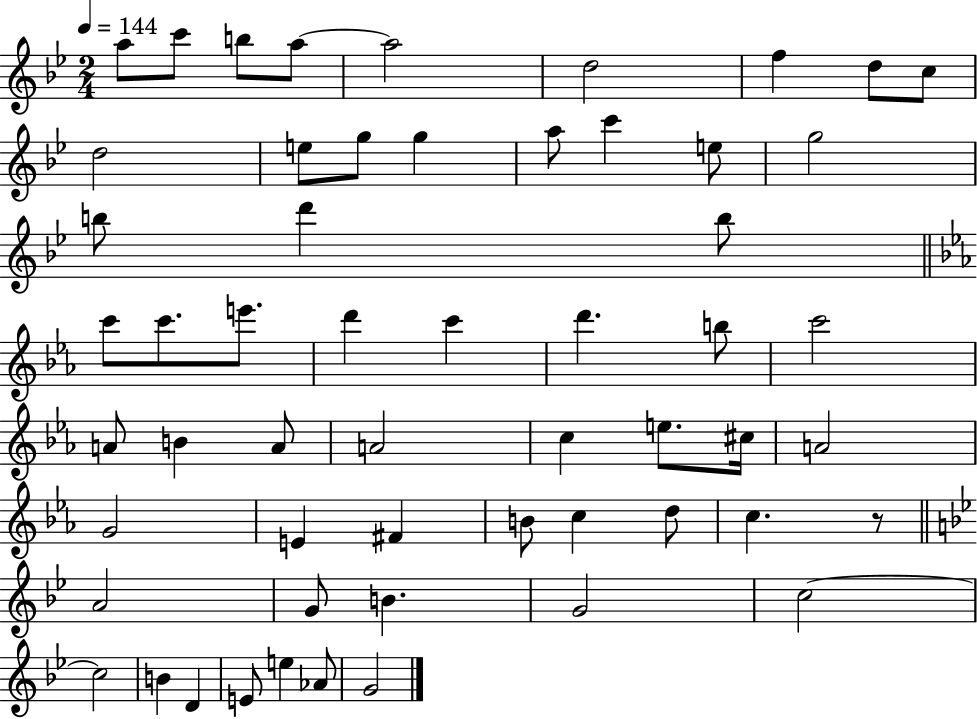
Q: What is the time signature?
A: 2/4